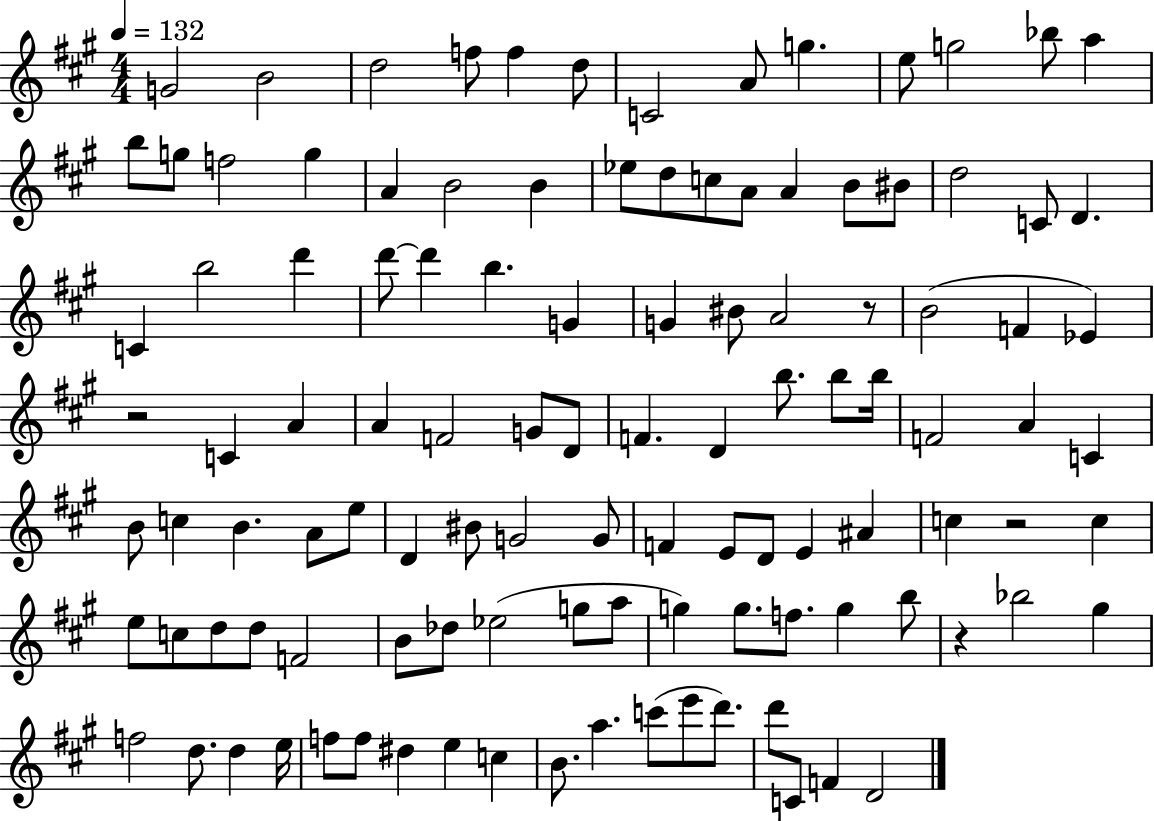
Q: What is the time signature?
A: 4/4